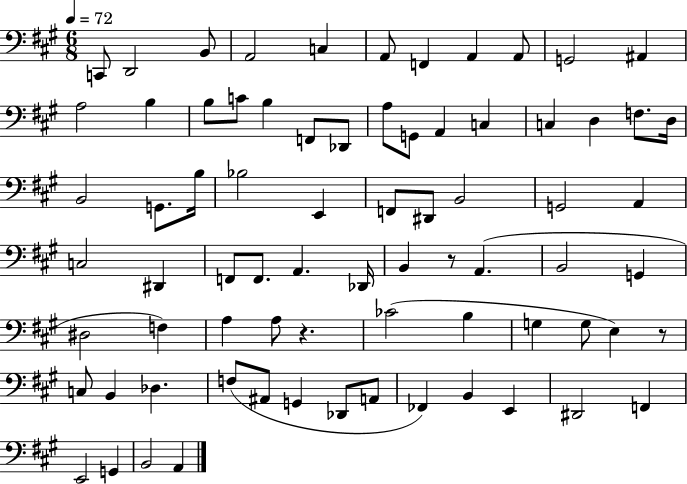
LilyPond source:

{
  \clef bass
  \numericTimeSignature
  \time 6/8
  \key a \major
  \tempo 4 = 72
  c,8 d,2 b,8 | a,2 c4 | a,8 f,4 a,4 a,8 | g,2 ais,4 | \break a2 b4 | b8 c'8 b4 f,8 des,8 | a8 g,8 a,4 c4 | c4 d4 f8. d16 | \break b,2 g,8. b16 | bes2 e,4 | f,8 dis,8 b,2 | g,2 a,4 | \break c2 dis,4 | f,8 f,8. a,4. des,16 | b,4 r8 a,4.( | b,2 g,4 | \break dis2 f4) | a4 a8 r4. | ces'2( b4 | g4 g8 e4) r8 | \break c8 b,4 des4. | f8( ais,8 g,4 des,8 a,8 | fes,4) b,4 e,4 | dis,2 f,4 | \break e,2 g,4 | b,2 a,4 | \bar "|."
}